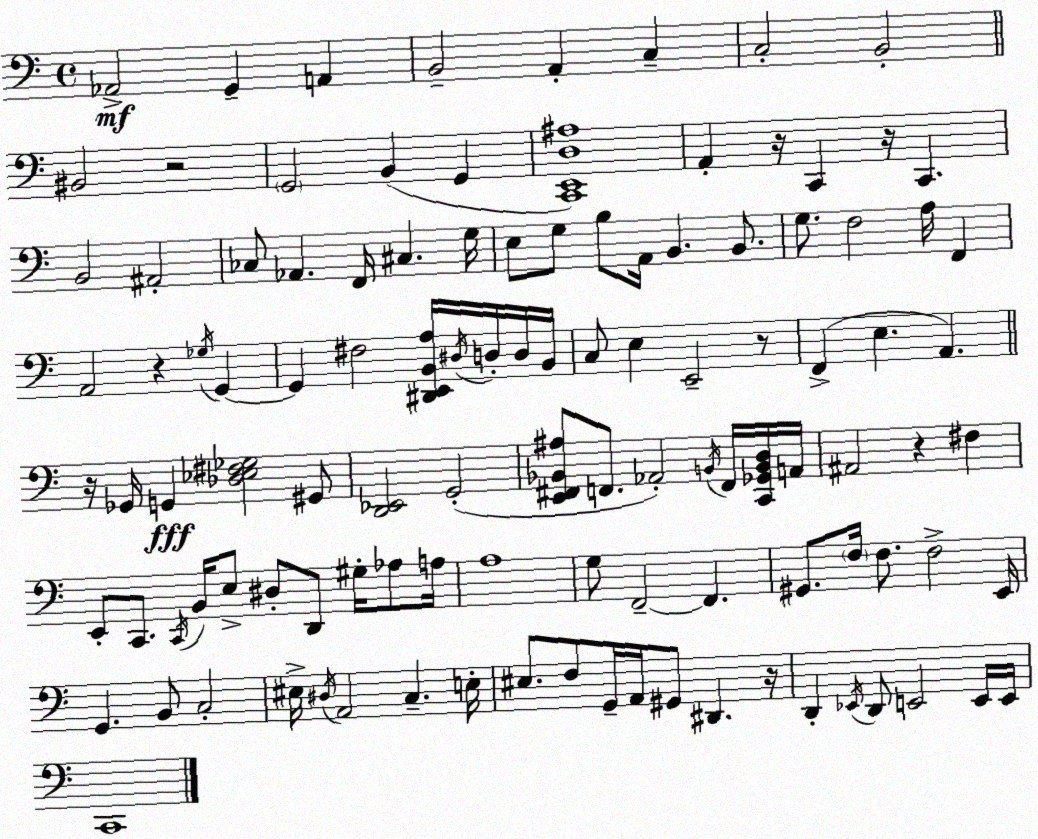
X:1
T:
M:C
L:1/8
K:Am clef=bass
!mf!!accent!_A,,4 !tenuto!G,,2 =A,,2 | !tenuto!B,,4 .A,,2 !tenuto!C,2 | .C,4 .B,,4 ||
K:C clef=bass
^B,,4 z4 | G,,4 (B,,2 G,,2 | [C,,E,,D,^A,]8) | .A,,2 z/2 C,,2 z/2 C,,3 |
B,,4 .^A,,4 | _C, _A,,3 F,,/2 ^C,3 G,/2 | E, G, B, A,,/2 B,,3 B,,3/2 | G,3/2 F,4 A,/2 F,,2 |
A,,4 z2 {/_G,/2} =G,,2- | G,,2 ^F,4 [^D,,E,,B,,A,]/2 {/^D,/2} .=D,/2 =D,/2 B,,/2 | C, E,2 !tenuto!E,,4 z | (!accent!F,,2 E,3 A,,3) ||
K:C clef=bass
z/2 _G,,/2 !fff!=G,,2 [_D,_E,^F,_G,]4 ^G,, | [D,,_E,,]4 (.G,,4 | [E,,^F,,_B,,^A,] =F,,3/2 ._A,,4) {/=B,,/2} =F,,/2 [C,,_G,,=B,,D,]/2 =A,,/2 | ^A,,4 z2 ^F,2 |
.E,, C,,3/2 {/C,,/2} B,,/2 !accent!E, .^D, =D,, .^G,/2 _A, =A,/2 | A,8 | G, !tenuto!F,,4- F,,3 | ^G,,3/2 F,/2 F,3/2 !accent!F,4 E,,/2 |
G,,3 B,, .C,4 | !accent!^E,/2 {/^D,/2} A,,4 !tenuto!C,3 .=E,/2 | ^E,3/2 F, !tenuto!G,,/2 A,,/2 ^G,, ^D,,3 z/2 | .D,,2 {/_E,,/2} D,, =E,,4 =E,,/2 =E,,/2 |
C,,8 |]